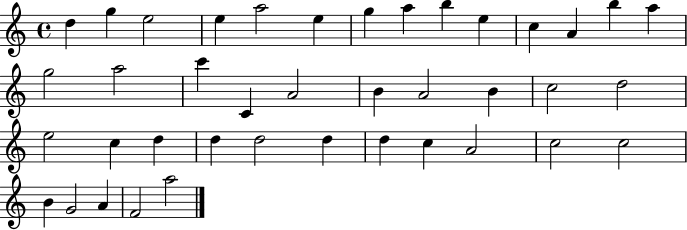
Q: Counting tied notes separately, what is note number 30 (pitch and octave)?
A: D5